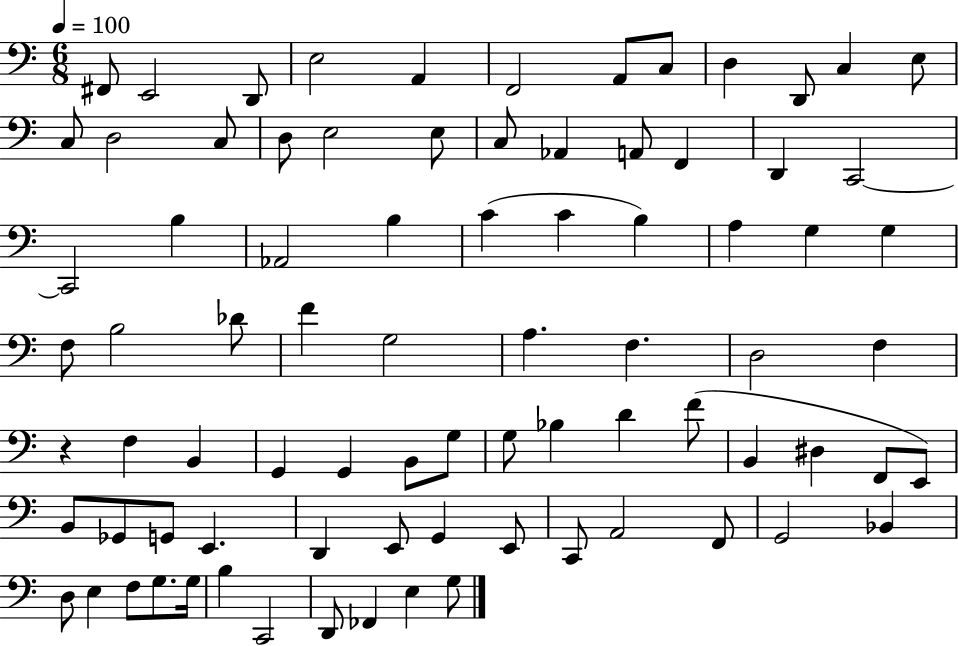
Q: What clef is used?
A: bass